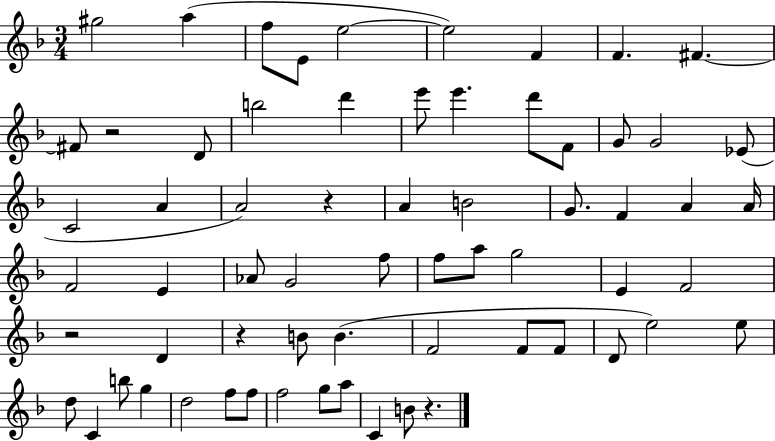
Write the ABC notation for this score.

X:1
T:
M:3/4
L:1/8
K:F
^g4 (a2 | f E e4- | e4) F2 | F3 ^F3- |
^F z4 D | =b4 d'2 | e' e'3 d' F | G G4 (_E |
C4 A2 | A4) z2 | A2 =B4 | G3/2 F2 A2 A/2 |
F4 E2 | _A G4 f | f a g4 | E2 F4 |
z4 D2 | z2 =B (=B3 | F4 F F | D e4) e |
d C2 =b g2 | d4 f f | f4 g a | C2 =B z3 |]